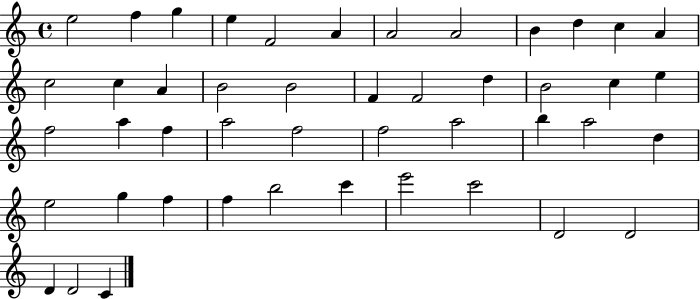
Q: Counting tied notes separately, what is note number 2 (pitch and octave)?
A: F5